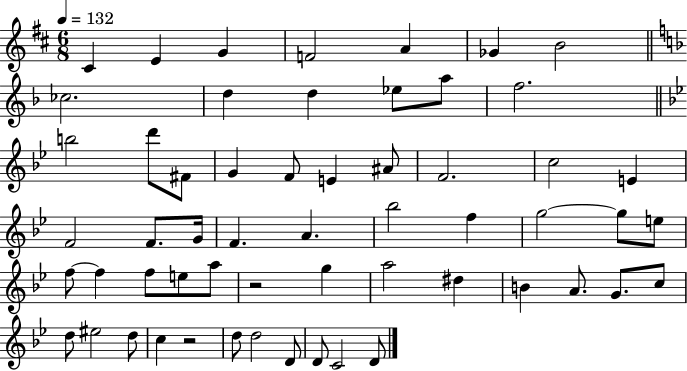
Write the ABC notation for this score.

X:1
T:
M:6/8
L:1/8
Q:1/4=132
K:D
C2 E2 G2 | =F4 A2 | _G2 B4 ||
K:F
_c6 | d2 d2 _e a | f6 ||
K:Gm
=b4 d' ^F | G2 F =E2 ^A | F6 | c4 =E2 |
F4 F3/2 G/2 | F3 A3 | b4 f2 | g4- g =e |
f- f2 f =e a | z4 g2 | a4 ^d2 | =B2 A3/2 G3/2 c |
d ^e4 d | c2 z4 | d d4 D | D C4 D |]